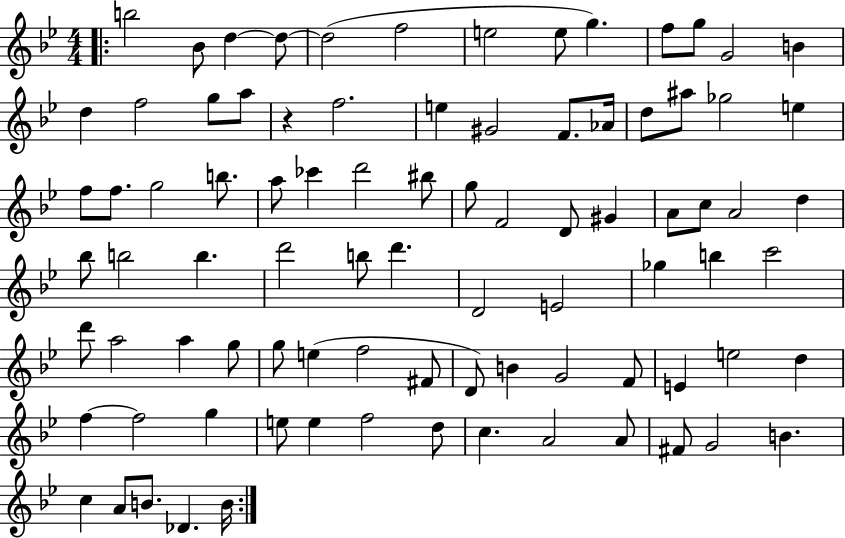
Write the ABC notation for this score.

X:1
T:
M:4/4
L:1/8
K:Bb
|: =b4 _B d2- d- | (d4 f4 | =e4 =e g3) | f g G4 =B2 |
d2 f4 g a | z2 f6 | =e2 ^G4 F3/2 _A/2 | d ^a _g4 =e2 |
f f3/2 g4 =b3/2 | a _c'2 d'4 ^b | g F4 D ^G2 | A c A4 d2 |
b =b4 =b3 | d'4 =b d'3 | D4 =E4 | _g2 =b2 c'4 |
d' a4 a2 g | g (=e2 f4 ^F | D) =B2 G4 F | =E2 =e4 d2 |
f2- f4 g2 | =e =e2 f4 d | c3 A4 A | ^F G4 =B3 |
c2 A =B3/2 _D3 =B/2 :|